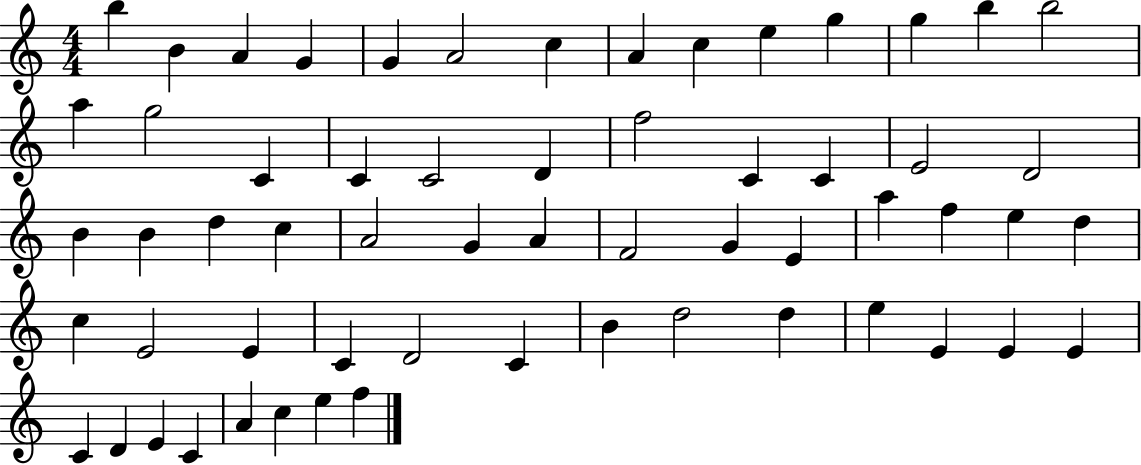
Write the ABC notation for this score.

X:1
T:
M:4/4
L:1/8
K:C
b2 B2 A2 G2 | G2 A4 c2 | A2 c2 e2 g2 | g2 b2 b4 |
a2 g4 C2 | C2 C4 D2 | f4 C2 C2 | E4 D4 |
B2 B2 d2 c2 | A4 G2 A2 | F4 G2 E2 | a2 f2 e2 d2 |
c2 E4 E2 | C2 D4 C2 | B2 d4 d2 | e2 E2 E2 E2 |
C2 D2 E2 C2 | A2 c2 e2 f2 |]